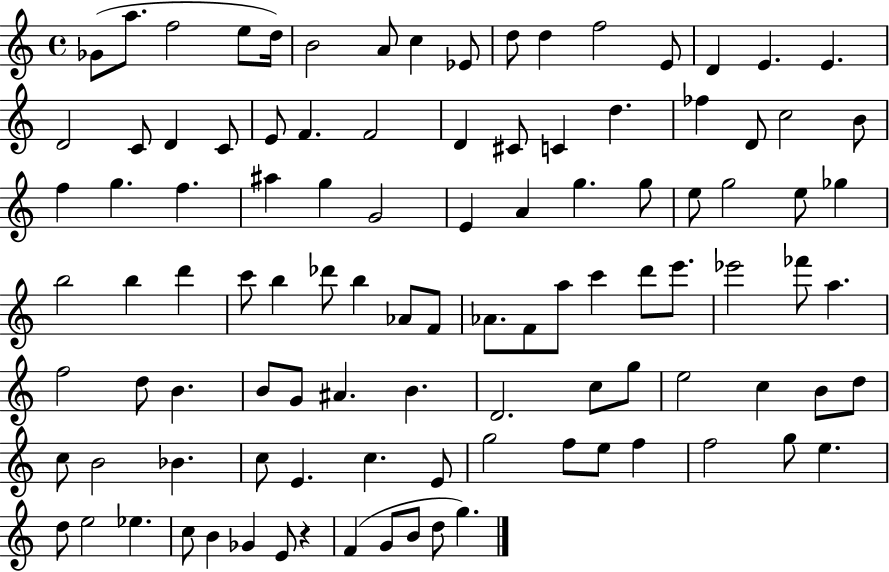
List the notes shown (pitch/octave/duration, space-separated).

Gb4/e A5/e. F5/h E5/e D5/s B4/h A4/e C5/q Eb4/e D5/e D5/q F5/h E4/e D4/q E4/q. E4/q. D4/h C4/e D4/q C4/e E4/e F4/q. F4/h D4/q C#4/e C4/q D5/q. Fb5/q D4/e C5/h B4/e F5/q G5/q. F5/q. A#5/q G5/q G4/h E4/q A4/q G5/q. G5/e E5/e G5/h E5/e Gb5/q B5/h B5/q D6/q C6/e B5/q Db6/e B5/q Ab4/e F4/e Ab4/e. F4/e A5/e C6/q D6/e E6/e. Eb6/h Fb6/e A5/q. F5/h D5/e B4/q. B4/e G4/e A#4/q. B4/q. D4/h. C5/e G5/e E5/h C5/q B4/e D5/e C5/e B4/h Bb4/q. C5/e E4/q. C5/q. E4/e G5/h F5/e E5/e F5/q F5/h G5/e E5/q. D5/e E5/h Eb5/q. C5/e B4/q Gb4/q E4/e R/q F4/q G4/e B4/e D5/e G5/q.